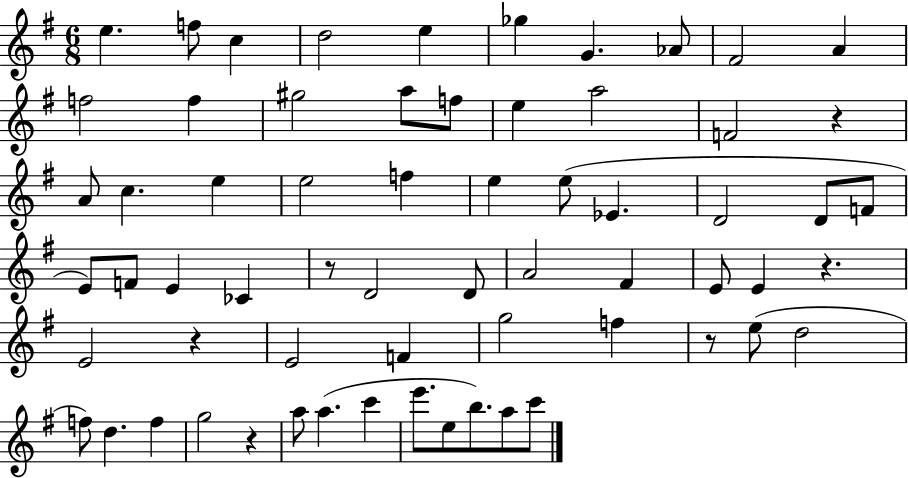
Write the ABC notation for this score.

X:1
T:
M:6/8
L:1/8
K:G
e3 =f c2 | d4 e2 | _g2 =G3 _A | F4 A2 |
=f4 =f2 | ^g4 a =f | e2 a4 | =F4 z2 |
A c3 e2 | e4 =f2 | e2 (e _E3 | D4 D =F |
E) =F E2 _C2 | z D4 D | A4 F2 | E E2 z3 |
E4 z2 | E4 =F2 | g4 =f2 | z (e d4 |
=f) d3 =f2 | g4 z2 | a (a3 c'2 | e'3/2 e b3/2) a c' |]